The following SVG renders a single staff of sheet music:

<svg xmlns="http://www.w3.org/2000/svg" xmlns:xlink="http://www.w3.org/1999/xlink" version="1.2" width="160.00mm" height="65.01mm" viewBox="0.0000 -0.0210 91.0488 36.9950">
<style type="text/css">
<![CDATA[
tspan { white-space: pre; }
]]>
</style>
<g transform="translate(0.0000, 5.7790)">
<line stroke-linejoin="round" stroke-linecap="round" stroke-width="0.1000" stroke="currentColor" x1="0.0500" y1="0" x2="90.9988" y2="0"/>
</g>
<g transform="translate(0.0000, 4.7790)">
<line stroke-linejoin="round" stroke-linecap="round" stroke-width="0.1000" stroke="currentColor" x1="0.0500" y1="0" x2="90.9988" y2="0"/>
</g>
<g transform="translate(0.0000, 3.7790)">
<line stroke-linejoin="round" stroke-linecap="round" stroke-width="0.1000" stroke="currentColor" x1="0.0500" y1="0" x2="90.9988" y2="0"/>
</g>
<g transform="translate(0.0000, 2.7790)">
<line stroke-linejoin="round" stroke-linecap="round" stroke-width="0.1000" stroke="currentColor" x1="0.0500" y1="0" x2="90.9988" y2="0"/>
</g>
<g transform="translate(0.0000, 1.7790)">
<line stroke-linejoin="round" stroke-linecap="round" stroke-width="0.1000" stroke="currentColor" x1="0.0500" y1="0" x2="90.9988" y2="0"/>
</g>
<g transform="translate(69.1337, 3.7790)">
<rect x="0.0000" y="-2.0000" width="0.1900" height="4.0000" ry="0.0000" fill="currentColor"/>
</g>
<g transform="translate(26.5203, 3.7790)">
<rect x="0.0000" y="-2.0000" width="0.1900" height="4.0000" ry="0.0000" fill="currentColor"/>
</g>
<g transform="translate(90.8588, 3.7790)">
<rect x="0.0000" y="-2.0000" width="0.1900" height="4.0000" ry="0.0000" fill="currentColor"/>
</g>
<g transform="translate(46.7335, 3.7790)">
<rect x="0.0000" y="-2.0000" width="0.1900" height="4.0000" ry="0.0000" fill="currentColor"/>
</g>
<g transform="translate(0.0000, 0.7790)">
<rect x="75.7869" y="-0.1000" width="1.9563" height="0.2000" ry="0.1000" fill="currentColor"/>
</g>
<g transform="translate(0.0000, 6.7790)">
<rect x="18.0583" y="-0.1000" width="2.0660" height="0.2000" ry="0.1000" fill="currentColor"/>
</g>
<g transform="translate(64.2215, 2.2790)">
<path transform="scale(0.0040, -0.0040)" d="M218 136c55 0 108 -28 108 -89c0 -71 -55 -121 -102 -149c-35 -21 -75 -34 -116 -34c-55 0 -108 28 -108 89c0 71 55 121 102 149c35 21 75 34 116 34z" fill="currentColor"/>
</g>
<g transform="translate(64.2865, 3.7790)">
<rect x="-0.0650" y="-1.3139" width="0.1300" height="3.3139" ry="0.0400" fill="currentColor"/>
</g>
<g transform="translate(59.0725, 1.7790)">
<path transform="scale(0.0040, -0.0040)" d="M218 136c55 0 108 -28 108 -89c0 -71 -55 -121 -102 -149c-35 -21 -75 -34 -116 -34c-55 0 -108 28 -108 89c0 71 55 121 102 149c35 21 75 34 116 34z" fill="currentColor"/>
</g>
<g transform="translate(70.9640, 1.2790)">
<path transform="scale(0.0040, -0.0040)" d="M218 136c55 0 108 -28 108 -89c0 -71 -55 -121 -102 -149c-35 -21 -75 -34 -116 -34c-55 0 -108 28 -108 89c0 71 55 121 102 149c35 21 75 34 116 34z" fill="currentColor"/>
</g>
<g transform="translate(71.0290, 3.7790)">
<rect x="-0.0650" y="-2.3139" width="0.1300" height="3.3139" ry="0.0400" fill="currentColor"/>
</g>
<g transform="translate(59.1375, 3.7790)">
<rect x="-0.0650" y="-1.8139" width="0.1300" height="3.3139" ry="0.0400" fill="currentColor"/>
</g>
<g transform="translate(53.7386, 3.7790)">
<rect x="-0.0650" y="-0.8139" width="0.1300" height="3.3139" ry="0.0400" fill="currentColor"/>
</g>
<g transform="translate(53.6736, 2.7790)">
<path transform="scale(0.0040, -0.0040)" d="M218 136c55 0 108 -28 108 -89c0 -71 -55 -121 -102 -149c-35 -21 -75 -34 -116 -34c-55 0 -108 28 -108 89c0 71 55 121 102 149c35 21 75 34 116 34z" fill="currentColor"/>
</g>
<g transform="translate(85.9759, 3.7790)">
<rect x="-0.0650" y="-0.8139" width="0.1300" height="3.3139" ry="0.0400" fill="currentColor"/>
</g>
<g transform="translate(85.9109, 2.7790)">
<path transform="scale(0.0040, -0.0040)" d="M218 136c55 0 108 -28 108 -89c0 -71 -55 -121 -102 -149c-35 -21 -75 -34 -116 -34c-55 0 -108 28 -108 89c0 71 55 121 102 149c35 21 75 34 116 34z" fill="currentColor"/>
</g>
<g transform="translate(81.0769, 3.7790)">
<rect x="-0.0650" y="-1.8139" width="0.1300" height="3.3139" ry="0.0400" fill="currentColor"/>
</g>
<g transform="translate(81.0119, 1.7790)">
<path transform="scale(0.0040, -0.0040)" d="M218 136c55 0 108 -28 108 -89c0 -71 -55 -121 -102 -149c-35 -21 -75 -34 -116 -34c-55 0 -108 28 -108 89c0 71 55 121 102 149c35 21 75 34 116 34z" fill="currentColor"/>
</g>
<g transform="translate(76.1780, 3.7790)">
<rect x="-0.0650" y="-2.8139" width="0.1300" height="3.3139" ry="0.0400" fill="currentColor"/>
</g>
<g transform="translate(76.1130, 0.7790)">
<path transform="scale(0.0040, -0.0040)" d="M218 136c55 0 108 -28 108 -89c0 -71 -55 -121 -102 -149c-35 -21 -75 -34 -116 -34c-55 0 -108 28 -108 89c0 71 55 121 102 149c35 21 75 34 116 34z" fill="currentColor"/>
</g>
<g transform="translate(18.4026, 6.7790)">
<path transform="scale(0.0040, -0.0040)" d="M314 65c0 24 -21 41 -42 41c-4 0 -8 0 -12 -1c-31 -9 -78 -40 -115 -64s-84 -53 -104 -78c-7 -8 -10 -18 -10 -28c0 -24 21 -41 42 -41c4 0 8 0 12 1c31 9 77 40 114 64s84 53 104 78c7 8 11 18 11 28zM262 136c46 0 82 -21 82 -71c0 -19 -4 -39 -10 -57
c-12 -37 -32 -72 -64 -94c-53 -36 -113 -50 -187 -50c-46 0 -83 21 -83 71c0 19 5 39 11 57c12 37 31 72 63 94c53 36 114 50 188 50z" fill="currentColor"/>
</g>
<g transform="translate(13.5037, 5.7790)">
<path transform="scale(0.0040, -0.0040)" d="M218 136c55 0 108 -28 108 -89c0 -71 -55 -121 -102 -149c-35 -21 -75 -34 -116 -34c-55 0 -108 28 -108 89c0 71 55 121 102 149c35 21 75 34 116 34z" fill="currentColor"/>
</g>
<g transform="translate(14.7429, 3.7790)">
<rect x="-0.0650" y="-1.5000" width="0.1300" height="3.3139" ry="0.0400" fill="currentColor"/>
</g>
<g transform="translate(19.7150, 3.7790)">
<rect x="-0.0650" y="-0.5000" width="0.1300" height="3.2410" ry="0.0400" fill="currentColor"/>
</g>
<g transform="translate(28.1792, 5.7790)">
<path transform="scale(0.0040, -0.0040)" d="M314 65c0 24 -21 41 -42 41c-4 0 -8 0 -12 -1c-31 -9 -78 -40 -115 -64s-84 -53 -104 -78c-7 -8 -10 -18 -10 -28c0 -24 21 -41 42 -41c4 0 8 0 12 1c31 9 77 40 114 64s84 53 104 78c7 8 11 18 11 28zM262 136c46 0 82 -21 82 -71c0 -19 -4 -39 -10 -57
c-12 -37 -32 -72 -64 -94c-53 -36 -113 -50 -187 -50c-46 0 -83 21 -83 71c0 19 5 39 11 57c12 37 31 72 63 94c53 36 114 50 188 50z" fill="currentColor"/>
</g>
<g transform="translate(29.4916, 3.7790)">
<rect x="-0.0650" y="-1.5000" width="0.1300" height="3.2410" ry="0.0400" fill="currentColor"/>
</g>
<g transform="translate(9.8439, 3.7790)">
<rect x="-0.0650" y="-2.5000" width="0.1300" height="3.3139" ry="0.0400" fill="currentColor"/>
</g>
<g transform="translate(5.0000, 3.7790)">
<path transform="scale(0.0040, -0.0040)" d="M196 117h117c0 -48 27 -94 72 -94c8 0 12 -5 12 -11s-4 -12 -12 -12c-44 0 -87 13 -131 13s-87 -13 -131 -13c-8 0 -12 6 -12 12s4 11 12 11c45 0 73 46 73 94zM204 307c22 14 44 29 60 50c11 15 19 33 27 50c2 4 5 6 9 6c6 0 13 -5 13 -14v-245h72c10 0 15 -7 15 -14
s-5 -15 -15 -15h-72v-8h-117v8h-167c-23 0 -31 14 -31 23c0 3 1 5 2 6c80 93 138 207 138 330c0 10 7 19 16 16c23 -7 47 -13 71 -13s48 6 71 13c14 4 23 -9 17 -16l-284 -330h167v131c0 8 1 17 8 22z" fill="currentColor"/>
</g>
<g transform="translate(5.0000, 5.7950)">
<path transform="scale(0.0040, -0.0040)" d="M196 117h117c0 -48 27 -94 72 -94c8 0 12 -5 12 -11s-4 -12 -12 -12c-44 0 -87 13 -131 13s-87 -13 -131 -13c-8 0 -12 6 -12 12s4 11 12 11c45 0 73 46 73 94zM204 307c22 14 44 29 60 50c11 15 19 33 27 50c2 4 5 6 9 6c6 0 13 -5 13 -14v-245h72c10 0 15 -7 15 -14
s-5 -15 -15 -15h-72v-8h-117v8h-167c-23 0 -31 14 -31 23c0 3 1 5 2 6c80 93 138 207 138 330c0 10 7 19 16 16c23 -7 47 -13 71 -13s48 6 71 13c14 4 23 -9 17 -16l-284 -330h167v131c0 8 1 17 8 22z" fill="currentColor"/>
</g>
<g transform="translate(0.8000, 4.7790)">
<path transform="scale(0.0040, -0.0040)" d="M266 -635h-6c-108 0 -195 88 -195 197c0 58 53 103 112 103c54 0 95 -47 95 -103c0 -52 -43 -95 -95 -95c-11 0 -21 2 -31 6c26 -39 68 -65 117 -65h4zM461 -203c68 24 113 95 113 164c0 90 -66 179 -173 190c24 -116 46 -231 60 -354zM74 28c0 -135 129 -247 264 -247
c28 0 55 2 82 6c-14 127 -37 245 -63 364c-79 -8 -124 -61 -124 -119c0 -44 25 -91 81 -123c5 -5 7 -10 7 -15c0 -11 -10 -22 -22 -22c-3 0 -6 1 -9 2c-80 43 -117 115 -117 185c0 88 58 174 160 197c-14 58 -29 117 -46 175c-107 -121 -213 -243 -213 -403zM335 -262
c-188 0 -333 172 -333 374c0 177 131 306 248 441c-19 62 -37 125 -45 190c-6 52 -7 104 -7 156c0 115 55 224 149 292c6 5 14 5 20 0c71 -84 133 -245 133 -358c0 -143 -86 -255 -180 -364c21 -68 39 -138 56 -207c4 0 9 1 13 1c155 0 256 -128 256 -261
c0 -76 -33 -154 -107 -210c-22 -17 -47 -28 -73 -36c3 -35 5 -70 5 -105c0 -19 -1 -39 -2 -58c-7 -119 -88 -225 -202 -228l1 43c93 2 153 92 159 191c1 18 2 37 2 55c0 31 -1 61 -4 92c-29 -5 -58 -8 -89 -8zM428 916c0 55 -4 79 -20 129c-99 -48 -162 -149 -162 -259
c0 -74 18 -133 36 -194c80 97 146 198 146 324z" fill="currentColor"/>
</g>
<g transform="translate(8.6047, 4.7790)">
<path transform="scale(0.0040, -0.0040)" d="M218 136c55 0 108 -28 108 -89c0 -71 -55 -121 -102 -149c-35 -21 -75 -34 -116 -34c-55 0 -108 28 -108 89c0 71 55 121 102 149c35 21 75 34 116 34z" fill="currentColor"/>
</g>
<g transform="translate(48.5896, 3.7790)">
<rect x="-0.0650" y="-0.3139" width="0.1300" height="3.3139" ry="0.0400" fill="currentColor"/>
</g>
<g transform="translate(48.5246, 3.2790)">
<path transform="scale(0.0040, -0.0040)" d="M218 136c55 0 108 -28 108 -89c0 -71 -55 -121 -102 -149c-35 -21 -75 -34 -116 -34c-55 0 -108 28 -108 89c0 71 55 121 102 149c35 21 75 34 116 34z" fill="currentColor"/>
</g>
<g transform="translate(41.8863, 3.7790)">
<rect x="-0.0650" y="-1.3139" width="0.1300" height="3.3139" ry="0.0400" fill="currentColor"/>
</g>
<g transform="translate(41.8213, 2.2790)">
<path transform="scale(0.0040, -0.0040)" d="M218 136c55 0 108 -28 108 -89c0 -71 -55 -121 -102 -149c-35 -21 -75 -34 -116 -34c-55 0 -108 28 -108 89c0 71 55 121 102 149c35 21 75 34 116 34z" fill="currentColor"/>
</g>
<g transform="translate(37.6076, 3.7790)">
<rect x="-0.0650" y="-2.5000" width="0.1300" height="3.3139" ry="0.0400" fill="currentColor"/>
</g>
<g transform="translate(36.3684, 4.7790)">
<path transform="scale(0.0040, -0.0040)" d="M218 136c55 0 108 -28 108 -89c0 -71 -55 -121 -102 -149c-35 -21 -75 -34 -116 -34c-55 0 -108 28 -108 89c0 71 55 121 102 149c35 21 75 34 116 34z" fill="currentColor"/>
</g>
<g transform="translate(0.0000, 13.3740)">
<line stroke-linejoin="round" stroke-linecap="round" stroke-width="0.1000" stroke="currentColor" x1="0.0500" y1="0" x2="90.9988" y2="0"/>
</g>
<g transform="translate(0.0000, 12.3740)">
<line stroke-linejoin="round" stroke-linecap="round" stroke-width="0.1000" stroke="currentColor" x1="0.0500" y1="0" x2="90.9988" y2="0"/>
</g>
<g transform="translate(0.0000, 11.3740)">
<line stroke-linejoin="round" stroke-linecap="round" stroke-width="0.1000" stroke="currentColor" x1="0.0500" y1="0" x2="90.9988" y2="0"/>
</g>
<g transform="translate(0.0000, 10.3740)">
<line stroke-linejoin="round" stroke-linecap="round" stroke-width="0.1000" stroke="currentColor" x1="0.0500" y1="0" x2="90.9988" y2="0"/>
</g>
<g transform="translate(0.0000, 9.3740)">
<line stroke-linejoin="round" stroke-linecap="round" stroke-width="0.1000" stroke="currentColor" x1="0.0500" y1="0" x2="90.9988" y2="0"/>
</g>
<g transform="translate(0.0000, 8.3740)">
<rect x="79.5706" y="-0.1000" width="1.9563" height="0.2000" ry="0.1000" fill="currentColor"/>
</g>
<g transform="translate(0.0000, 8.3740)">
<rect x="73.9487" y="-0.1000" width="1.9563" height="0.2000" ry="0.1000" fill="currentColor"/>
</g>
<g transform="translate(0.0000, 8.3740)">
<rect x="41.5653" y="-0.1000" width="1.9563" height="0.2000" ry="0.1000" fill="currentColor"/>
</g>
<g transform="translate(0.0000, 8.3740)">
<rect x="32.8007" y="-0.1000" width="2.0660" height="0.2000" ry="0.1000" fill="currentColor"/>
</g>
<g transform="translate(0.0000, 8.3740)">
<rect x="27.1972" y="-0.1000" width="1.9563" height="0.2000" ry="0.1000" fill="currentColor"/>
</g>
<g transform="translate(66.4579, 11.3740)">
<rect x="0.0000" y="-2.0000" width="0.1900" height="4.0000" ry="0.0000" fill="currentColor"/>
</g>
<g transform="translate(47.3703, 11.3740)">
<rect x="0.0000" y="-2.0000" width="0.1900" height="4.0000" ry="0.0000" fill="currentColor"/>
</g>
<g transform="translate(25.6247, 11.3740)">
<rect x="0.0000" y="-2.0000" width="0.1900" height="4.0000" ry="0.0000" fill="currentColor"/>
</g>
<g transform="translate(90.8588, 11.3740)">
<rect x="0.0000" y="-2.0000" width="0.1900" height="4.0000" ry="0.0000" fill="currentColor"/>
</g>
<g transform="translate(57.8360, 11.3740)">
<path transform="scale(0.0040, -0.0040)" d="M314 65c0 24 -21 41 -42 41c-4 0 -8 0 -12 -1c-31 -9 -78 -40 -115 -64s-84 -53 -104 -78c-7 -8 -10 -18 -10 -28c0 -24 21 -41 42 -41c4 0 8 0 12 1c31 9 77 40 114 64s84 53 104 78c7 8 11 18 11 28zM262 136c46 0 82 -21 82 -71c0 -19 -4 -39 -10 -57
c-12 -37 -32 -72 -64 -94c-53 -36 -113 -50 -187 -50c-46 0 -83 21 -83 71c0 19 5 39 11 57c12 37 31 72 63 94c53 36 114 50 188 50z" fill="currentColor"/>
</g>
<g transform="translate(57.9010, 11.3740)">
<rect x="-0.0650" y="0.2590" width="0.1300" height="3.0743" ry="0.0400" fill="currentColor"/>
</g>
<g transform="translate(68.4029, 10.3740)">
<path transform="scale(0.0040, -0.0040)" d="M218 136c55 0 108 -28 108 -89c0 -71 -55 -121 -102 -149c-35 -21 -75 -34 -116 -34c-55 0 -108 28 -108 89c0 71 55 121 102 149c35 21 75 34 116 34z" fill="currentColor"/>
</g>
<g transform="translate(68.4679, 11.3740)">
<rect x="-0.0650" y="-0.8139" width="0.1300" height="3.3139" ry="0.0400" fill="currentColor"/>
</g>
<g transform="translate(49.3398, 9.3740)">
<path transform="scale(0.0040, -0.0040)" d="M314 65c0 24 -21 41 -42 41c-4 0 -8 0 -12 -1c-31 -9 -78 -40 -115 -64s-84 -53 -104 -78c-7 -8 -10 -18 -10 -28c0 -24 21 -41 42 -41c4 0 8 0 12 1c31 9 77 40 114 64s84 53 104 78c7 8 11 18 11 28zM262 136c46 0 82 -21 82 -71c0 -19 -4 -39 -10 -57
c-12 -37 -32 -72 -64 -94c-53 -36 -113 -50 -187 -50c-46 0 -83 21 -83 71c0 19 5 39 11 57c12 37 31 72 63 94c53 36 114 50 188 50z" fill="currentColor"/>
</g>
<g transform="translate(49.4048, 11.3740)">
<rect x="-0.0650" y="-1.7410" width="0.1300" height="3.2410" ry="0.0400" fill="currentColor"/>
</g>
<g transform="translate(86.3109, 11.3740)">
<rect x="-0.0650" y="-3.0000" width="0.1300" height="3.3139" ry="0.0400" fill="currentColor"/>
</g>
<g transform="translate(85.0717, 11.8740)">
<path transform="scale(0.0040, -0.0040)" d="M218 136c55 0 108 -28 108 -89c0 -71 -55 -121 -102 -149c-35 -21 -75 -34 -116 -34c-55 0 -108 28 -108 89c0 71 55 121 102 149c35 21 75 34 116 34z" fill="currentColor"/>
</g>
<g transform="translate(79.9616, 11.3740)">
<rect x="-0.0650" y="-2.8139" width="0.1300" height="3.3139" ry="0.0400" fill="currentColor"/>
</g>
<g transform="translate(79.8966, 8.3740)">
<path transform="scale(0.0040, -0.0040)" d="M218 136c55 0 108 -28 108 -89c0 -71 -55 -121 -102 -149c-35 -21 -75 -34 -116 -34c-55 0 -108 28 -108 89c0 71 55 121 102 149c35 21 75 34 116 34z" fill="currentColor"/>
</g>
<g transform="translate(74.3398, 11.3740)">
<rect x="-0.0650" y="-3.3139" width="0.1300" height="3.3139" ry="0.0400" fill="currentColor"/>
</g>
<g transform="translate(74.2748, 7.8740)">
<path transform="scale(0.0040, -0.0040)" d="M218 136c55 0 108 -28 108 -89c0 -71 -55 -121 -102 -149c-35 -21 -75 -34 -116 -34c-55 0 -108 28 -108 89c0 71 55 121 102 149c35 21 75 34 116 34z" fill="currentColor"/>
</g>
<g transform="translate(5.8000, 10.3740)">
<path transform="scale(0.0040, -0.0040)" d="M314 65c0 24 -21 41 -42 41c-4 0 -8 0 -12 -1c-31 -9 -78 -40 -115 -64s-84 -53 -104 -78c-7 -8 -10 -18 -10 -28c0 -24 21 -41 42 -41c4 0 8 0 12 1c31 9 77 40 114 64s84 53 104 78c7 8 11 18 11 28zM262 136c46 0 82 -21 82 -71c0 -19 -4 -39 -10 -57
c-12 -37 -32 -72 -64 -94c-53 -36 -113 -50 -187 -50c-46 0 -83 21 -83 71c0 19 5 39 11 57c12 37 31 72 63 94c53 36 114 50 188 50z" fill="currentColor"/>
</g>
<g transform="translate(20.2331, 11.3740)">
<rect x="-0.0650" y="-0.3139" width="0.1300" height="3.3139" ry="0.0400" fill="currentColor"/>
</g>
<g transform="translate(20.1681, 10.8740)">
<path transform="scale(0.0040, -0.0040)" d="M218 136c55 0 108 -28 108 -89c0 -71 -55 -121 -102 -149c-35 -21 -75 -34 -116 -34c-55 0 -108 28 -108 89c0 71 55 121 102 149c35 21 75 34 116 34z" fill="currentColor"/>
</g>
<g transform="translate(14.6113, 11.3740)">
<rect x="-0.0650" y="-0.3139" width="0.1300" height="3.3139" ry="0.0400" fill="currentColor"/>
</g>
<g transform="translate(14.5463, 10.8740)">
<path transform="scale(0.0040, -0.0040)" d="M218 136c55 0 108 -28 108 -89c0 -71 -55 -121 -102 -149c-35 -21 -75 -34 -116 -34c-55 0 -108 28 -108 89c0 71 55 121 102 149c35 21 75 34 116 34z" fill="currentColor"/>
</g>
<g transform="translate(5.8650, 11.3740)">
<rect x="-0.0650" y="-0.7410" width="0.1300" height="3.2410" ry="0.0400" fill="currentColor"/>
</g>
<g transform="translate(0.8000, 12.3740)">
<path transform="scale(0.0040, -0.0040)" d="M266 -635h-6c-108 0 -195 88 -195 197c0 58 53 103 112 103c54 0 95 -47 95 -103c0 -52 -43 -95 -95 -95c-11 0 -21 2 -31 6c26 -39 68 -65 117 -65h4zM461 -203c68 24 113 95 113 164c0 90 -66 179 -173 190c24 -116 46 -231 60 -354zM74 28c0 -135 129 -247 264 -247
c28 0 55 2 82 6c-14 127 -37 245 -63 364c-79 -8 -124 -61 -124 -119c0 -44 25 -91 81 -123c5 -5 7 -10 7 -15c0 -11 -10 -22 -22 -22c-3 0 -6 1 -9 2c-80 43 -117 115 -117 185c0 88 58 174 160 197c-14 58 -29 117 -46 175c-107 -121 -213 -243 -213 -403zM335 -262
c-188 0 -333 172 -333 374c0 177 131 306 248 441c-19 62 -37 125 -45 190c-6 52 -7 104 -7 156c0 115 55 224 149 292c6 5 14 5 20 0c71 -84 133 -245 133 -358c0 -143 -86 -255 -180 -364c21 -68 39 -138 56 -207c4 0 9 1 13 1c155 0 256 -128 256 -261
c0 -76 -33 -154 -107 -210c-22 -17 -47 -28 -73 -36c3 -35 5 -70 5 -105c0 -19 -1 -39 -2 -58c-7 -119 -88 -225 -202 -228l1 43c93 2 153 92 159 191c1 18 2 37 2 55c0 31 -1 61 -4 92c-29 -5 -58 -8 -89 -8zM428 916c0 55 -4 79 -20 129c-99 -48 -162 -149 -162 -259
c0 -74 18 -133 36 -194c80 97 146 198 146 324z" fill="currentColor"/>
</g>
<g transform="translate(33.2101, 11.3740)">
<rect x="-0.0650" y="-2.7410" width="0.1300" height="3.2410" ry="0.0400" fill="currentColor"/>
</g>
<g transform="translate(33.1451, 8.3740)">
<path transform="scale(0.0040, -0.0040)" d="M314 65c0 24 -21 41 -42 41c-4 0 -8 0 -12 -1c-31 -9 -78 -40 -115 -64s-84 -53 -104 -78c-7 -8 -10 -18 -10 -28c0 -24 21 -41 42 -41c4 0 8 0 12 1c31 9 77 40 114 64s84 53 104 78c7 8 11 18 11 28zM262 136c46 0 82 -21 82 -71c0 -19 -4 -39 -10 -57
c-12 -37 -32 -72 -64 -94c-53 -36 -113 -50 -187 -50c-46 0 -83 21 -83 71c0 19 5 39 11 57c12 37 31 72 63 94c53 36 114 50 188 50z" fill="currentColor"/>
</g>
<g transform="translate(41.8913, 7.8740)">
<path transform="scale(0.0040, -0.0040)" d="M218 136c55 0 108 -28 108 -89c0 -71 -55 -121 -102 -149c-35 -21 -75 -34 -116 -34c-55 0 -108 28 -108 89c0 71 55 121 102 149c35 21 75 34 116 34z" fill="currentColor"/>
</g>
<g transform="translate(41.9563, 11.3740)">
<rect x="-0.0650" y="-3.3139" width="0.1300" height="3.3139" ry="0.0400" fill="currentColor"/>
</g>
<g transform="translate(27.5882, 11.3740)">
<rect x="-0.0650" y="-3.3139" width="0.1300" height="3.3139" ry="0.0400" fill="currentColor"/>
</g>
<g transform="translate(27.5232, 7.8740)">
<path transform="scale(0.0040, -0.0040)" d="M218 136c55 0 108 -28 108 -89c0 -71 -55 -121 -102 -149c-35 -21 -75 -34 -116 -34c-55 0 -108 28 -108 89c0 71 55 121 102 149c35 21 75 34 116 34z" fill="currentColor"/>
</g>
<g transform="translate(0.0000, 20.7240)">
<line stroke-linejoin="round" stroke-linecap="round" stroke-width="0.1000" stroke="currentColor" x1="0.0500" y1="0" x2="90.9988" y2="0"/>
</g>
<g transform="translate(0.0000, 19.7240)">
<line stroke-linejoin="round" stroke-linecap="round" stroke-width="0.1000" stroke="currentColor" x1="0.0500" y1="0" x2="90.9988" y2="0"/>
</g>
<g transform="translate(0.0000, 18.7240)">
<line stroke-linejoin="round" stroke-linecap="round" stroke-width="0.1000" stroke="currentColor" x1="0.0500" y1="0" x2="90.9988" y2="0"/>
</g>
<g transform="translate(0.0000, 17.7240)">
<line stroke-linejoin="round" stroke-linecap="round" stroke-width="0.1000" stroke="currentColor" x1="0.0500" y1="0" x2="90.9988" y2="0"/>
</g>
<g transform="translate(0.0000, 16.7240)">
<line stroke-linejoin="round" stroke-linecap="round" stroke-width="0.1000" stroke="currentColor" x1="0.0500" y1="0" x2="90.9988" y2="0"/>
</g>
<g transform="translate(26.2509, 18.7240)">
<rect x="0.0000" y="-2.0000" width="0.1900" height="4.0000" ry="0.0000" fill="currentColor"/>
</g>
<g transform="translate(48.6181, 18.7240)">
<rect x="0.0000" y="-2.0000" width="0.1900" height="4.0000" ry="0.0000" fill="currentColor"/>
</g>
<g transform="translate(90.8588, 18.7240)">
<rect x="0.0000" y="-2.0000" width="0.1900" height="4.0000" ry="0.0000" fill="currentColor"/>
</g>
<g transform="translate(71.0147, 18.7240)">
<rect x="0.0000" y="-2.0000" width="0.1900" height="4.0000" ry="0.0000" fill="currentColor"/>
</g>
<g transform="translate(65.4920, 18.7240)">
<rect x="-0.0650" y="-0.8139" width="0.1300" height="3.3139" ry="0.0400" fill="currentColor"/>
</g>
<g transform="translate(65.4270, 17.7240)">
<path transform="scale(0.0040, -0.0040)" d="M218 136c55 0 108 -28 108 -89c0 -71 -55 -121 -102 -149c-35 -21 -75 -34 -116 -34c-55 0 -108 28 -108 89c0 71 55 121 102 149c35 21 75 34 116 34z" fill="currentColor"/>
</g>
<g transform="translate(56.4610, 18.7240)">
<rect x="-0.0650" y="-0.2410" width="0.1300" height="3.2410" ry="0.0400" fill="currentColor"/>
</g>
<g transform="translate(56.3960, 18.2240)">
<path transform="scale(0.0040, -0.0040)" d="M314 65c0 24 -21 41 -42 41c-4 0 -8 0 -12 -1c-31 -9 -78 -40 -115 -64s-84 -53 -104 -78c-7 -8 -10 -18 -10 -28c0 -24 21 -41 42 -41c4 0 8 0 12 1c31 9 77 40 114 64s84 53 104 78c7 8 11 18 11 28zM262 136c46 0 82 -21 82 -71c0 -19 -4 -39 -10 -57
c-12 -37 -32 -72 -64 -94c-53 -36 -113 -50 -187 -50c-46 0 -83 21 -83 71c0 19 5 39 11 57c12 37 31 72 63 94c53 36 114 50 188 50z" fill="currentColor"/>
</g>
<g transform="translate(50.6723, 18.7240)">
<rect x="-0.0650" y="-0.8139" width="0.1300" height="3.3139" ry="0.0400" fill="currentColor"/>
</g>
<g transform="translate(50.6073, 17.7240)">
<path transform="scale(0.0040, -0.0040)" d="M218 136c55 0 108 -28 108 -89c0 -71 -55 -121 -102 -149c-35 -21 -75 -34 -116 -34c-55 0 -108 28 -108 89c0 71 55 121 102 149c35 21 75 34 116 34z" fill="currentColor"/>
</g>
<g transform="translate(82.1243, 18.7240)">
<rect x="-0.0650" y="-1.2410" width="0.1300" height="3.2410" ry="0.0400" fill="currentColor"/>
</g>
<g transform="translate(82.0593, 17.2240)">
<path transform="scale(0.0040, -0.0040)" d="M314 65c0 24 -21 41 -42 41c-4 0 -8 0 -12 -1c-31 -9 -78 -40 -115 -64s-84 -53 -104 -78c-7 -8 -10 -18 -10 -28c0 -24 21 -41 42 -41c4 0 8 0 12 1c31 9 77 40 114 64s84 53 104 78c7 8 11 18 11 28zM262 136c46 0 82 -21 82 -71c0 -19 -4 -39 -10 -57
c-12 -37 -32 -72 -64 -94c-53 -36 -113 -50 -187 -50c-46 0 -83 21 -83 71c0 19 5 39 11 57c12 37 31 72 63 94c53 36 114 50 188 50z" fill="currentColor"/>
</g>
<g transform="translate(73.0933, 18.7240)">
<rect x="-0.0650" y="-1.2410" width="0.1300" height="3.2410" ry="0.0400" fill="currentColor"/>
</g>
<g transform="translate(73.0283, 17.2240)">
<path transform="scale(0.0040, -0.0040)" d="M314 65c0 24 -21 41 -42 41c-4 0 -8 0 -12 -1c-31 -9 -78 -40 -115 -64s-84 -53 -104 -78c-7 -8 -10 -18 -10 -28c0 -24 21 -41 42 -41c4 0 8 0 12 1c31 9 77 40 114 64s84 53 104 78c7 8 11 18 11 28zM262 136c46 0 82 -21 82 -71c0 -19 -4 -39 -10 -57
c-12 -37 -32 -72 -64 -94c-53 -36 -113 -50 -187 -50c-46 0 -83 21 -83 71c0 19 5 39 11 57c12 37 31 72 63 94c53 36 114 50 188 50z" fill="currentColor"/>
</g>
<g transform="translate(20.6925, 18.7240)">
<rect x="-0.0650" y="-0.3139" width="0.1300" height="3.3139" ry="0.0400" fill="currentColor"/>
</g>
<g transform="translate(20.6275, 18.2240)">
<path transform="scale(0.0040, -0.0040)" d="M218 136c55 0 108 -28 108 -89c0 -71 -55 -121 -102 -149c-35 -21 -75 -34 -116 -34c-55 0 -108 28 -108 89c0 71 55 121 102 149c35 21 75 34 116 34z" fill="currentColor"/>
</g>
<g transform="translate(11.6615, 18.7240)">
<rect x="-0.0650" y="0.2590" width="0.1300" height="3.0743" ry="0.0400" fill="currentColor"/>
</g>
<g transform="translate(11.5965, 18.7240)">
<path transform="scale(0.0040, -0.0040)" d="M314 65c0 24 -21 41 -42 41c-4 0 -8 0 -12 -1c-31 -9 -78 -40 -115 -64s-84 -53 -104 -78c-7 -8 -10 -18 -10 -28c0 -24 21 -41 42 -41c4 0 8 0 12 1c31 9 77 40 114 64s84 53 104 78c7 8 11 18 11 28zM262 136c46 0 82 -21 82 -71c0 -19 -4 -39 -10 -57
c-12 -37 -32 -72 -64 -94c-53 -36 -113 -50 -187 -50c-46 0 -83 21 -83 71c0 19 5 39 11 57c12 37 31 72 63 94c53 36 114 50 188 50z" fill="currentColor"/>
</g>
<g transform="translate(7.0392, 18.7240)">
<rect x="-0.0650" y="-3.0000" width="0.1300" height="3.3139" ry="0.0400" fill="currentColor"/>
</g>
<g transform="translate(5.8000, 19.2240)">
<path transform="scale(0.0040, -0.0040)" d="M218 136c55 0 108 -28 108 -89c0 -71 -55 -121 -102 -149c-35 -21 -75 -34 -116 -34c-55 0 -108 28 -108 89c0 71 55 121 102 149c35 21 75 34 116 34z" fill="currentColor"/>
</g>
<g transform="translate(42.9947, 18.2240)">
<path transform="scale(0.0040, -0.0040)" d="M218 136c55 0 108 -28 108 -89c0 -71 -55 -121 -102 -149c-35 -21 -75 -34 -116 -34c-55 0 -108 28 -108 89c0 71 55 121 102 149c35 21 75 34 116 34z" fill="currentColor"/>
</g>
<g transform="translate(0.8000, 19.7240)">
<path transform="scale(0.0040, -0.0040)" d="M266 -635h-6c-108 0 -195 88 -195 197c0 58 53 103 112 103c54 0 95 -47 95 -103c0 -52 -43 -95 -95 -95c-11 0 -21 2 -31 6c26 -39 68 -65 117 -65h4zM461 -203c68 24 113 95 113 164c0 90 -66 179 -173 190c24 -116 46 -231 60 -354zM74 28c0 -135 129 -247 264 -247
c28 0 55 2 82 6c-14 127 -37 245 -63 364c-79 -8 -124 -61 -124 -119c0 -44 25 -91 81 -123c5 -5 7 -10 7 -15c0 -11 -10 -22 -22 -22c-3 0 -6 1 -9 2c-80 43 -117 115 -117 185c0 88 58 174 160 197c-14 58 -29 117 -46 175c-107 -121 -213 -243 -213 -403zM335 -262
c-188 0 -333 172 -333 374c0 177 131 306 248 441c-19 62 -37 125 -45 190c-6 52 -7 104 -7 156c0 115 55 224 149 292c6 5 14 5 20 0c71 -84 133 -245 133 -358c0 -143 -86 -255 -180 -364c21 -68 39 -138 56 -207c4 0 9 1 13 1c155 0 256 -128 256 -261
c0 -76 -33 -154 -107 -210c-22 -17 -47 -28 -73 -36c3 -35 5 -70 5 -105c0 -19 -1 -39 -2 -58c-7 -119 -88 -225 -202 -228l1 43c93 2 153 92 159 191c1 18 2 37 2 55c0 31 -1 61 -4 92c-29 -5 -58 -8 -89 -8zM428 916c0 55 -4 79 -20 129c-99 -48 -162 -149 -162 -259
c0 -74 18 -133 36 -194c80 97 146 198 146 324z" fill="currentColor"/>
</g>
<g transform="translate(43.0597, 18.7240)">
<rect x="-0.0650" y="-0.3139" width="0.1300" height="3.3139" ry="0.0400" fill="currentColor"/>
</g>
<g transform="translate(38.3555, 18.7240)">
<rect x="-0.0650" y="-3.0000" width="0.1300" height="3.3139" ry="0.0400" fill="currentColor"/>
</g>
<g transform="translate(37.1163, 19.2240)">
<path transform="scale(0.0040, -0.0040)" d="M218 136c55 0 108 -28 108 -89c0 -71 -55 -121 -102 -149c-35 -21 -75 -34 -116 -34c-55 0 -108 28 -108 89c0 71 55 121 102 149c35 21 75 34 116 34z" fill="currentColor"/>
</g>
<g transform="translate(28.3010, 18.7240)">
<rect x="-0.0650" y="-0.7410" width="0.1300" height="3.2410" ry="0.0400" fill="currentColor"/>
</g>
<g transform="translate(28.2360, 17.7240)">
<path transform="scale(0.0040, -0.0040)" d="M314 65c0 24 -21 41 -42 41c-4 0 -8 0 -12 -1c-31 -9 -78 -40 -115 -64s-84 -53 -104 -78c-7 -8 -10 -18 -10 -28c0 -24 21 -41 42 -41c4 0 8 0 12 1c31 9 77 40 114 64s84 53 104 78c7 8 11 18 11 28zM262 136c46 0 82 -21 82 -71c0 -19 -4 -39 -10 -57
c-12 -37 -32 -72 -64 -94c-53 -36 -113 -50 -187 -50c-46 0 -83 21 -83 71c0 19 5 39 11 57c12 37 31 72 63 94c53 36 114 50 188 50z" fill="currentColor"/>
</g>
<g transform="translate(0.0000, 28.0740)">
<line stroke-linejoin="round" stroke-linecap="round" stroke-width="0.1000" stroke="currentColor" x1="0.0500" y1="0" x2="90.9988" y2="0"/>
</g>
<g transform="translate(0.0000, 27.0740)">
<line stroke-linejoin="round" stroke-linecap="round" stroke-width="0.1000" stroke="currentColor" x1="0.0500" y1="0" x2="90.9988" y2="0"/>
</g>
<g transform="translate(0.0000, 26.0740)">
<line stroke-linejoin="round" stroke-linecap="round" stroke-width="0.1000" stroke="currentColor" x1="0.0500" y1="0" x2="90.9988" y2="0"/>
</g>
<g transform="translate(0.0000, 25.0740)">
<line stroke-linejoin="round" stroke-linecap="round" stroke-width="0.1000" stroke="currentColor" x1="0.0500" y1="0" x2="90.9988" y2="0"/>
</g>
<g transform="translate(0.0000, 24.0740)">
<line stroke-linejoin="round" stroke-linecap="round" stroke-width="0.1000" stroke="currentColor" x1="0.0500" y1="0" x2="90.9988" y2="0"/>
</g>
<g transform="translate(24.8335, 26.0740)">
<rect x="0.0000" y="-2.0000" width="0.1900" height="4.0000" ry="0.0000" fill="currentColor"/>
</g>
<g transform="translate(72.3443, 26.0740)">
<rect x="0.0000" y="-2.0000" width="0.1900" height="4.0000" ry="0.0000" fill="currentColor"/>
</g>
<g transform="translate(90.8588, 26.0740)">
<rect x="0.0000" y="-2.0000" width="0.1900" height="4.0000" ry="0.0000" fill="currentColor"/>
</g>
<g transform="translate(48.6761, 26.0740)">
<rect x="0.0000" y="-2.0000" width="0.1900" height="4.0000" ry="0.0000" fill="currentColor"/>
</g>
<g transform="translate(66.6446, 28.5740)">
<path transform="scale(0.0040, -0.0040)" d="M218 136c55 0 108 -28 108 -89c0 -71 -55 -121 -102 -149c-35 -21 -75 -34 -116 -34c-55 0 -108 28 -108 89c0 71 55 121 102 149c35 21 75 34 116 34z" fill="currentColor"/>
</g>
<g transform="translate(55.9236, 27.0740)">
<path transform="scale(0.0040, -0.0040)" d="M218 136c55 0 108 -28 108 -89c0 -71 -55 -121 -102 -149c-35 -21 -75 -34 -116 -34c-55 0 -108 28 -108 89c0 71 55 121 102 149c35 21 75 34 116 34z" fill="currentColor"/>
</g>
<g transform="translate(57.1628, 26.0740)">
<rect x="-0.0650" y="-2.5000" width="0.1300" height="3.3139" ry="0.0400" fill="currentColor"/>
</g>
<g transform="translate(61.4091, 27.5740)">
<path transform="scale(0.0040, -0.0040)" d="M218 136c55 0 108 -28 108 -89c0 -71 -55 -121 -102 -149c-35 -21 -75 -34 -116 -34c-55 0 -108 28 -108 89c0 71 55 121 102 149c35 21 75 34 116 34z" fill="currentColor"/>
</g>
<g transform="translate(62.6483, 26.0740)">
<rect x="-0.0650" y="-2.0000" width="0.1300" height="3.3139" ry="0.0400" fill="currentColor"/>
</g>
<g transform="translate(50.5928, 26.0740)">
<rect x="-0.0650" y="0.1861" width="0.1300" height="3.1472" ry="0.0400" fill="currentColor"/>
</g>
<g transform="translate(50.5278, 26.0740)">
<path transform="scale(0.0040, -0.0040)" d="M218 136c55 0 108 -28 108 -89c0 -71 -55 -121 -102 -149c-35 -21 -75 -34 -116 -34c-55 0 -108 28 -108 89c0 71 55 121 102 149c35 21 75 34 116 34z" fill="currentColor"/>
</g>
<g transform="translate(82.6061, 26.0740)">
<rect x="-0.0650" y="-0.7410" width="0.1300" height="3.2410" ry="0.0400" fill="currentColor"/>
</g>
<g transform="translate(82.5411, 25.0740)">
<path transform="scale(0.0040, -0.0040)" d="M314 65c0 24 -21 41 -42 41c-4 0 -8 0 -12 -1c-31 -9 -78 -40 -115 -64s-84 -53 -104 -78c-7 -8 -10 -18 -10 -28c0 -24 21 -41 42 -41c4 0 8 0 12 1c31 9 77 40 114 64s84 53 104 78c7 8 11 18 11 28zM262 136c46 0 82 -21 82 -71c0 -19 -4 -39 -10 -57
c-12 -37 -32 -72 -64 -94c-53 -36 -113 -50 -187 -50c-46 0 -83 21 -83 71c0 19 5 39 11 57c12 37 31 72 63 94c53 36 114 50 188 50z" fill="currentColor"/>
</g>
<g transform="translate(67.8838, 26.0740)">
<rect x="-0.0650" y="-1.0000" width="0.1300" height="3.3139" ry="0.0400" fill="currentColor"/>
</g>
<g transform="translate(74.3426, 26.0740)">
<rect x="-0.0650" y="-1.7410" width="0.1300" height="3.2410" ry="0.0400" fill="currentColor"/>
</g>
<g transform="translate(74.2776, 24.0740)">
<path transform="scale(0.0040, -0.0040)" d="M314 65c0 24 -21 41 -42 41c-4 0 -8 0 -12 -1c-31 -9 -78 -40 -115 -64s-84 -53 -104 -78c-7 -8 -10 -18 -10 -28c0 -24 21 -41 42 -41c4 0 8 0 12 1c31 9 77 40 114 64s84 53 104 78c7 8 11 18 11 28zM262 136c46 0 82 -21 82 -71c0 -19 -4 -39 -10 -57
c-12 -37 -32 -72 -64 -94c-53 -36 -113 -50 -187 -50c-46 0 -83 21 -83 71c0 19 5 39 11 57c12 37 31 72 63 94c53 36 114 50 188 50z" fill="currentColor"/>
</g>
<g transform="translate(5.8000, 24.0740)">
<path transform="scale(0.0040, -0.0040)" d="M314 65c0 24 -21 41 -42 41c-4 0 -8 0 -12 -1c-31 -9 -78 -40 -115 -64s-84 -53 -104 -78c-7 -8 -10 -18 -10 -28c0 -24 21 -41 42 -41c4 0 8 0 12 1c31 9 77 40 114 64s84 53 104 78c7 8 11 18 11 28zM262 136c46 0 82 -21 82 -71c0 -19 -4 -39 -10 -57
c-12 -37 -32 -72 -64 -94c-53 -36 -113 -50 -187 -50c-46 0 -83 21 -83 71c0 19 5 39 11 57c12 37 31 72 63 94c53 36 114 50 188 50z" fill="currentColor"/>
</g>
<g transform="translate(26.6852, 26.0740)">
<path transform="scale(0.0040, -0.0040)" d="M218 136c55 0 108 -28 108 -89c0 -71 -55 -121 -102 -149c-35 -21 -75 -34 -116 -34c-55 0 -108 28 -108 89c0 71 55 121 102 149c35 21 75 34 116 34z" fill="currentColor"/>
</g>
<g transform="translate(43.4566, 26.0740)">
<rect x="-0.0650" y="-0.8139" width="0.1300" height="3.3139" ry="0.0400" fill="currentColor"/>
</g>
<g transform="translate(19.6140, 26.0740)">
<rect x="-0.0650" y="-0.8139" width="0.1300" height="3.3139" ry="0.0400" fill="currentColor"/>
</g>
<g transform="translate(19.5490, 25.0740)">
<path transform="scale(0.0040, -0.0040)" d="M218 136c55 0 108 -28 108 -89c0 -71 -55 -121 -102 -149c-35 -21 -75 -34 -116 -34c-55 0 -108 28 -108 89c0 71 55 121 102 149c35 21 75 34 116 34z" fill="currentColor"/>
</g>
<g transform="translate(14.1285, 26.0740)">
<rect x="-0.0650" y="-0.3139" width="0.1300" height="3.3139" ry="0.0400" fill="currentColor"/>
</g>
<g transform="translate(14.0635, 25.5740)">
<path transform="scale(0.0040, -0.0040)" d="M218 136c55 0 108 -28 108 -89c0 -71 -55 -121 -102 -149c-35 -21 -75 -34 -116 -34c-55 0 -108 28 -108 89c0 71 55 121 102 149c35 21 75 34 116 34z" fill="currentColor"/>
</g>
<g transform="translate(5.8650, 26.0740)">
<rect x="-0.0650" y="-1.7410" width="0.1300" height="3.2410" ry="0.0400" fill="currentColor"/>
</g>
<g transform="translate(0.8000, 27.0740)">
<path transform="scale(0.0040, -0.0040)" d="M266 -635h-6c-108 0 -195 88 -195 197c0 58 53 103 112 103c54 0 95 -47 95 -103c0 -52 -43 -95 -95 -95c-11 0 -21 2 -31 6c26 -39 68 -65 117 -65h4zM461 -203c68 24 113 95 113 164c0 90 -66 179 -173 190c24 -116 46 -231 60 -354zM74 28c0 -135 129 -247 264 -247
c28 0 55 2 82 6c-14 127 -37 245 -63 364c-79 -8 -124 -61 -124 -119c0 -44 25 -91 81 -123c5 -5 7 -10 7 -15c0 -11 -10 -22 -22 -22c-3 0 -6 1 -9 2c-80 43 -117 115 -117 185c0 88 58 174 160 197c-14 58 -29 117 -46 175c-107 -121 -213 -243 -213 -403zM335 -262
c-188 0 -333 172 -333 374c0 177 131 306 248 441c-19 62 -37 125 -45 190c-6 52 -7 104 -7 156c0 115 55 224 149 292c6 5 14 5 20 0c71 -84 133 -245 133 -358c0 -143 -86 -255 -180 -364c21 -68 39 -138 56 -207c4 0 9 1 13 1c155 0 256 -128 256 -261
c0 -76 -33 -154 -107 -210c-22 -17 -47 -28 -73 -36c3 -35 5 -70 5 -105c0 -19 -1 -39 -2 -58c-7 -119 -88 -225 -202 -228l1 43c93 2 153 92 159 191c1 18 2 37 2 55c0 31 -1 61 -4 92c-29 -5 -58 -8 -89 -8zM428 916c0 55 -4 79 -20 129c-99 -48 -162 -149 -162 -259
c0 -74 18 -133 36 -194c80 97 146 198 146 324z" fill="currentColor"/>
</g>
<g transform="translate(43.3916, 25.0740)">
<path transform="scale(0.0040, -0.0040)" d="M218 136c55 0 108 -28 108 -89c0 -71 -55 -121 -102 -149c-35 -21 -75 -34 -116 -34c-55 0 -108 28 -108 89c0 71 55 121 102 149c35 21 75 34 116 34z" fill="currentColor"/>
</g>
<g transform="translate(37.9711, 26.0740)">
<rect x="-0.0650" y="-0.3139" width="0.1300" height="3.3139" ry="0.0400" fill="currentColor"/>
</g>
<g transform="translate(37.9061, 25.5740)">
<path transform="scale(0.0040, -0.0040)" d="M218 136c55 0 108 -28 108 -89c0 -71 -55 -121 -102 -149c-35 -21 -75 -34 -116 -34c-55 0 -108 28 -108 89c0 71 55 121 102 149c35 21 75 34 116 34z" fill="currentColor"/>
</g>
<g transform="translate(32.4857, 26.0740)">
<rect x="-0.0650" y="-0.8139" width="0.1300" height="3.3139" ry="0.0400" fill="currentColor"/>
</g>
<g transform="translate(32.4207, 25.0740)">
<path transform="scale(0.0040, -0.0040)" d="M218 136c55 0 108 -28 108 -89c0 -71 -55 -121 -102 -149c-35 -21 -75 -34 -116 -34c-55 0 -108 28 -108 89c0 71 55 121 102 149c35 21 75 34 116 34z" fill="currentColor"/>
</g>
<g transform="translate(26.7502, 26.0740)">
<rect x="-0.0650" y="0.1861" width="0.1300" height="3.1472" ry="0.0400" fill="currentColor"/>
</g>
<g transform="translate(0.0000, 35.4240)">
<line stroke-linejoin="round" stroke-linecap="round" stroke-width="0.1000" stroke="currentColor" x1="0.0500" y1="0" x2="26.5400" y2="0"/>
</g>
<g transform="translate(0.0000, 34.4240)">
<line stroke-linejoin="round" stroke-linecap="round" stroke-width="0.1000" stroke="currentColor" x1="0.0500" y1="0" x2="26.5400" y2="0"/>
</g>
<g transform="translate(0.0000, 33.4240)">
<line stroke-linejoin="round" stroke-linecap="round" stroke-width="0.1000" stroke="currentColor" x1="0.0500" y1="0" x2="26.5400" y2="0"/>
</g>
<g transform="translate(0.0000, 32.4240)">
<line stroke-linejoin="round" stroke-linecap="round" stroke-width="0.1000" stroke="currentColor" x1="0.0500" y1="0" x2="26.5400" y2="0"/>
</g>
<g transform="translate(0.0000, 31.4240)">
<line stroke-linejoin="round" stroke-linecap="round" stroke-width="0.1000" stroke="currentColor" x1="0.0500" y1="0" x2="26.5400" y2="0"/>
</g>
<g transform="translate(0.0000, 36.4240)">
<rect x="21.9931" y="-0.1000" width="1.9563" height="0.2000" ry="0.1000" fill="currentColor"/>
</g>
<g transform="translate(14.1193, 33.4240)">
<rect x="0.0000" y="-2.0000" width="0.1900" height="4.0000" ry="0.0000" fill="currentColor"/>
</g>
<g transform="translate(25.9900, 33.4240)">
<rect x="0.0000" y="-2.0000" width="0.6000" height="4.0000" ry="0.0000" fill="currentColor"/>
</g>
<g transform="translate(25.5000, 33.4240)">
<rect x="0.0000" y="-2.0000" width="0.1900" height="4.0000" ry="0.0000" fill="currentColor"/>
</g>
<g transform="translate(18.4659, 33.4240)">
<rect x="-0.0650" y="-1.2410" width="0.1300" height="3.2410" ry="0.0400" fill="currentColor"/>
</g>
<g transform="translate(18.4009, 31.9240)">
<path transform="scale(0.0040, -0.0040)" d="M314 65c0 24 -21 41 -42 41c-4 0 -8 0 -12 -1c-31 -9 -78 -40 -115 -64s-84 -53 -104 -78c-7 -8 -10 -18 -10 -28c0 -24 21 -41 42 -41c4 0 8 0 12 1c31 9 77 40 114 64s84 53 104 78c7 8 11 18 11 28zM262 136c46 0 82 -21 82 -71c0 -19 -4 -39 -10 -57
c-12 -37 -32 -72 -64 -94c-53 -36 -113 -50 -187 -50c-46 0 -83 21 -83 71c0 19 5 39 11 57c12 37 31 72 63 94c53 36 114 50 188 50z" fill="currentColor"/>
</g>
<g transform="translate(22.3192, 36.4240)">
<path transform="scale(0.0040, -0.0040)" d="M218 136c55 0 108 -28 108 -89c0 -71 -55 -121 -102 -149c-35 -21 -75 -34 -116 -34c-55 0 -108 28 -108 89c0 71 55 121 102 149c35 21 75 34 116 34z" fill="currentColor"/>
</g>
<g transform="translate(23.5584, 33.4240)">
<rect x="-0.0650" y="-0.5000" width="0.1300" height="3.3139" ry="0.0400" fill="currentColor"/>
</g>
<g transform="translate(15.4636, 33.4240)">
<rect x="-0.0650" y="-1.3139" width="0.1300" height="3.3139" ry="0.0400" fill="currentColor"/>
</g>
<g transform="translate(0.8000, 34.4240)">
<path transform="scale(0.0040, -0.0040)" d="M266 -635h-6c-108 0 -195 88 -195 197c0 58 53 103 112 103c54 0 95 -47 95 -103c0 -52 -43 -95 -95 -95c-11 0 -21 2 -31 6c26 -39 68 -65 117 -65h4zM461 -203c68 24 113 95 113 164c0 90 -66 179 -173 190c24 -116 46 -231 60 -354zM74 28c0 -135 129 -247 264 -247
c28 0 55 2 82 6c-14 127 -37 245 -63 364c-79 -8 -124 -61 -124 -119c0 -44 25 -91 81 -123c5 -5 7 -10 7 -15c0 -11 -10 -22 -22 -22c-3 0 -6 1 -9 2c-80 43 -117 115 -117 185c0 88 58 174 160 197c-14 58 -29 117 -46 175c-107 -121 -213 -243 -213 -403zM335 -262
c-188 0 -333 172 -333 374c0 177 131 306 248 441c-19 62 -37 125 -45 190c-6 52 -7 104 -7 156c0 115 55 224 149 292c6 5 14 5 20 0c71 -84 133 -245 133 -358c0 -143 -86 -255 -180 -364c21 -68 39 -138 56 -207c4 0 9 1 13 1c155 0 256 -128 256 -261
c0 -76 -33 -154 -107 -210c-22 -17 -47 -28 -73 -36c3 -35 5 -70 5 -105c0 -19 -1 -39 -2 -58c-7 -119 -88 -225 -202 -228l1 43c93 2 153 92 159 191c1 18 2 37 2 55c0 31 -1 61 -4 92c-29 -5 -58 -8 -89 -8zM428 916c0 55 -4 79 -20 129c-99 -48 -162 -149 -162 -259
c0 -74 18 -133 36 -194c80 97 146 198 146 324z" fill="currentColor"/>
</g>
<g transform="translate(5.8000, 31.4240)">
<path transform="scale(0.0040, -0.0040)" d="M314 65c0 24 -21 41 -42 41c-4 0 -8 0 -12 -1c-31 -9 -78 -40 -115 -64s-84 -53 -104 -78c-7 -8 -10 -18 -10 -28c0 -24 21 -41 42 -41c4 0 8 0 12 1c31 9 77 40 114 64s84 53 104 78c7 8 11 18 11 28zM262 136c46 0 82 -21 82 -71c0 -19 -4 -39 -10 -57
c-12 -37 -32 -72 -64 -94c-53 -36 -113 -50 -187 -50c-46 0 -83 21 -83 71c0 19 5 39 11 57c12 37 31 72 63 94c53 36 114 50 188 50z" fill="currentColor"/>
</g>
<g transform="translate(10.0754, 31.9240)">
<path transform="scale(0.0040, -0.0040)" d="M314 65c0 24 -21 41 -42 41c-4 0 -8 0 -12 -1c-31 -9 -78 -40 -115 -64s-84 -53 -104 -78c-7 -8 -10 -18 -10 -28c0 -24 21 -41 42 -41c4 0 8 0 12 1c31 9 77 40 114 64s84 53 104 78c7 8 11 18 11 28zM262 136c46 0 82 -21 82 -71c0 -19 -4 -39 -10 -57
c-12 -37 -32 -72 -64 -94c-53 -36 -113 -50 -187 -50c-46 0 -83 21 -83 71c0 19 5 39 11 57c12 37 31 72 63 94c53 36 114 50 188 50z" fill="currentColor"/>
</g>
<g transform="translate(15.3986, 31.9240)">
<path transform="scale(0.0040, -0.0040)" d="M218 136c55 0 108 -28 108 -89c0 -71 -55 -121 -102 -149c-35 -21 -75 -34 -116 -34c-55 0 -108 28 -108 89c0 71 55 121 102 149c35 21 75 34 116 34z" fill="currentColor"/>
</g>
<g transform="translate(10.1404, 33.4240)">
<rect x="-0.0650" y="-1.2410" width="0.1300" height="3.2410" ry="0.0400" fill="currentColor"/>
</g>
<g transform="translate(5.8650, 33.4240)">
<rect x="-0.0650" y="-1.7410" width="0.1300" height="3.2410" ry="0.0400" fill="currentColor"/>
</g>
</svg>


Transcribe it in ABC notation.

X:1
T:
M:4/4
L:1/8
K:C
G2 E2 C4 | E4 G2 e2 | c2 d2 f2 e2 | g2 a2 f2 d2 |
d4 c2 c2 | b2 a4 b2 | f4 B4 | d2 b2 a2 A2 |
A2 B4 c2 | d4 A2 c2 | d2 c4 d2 | e4 e4 |
f4 c2 d2 | B2 d2 c2 d2 | B2 G2 F2 D2 | f4 d4 |
f4 e4 | e2 e4 C2 |]